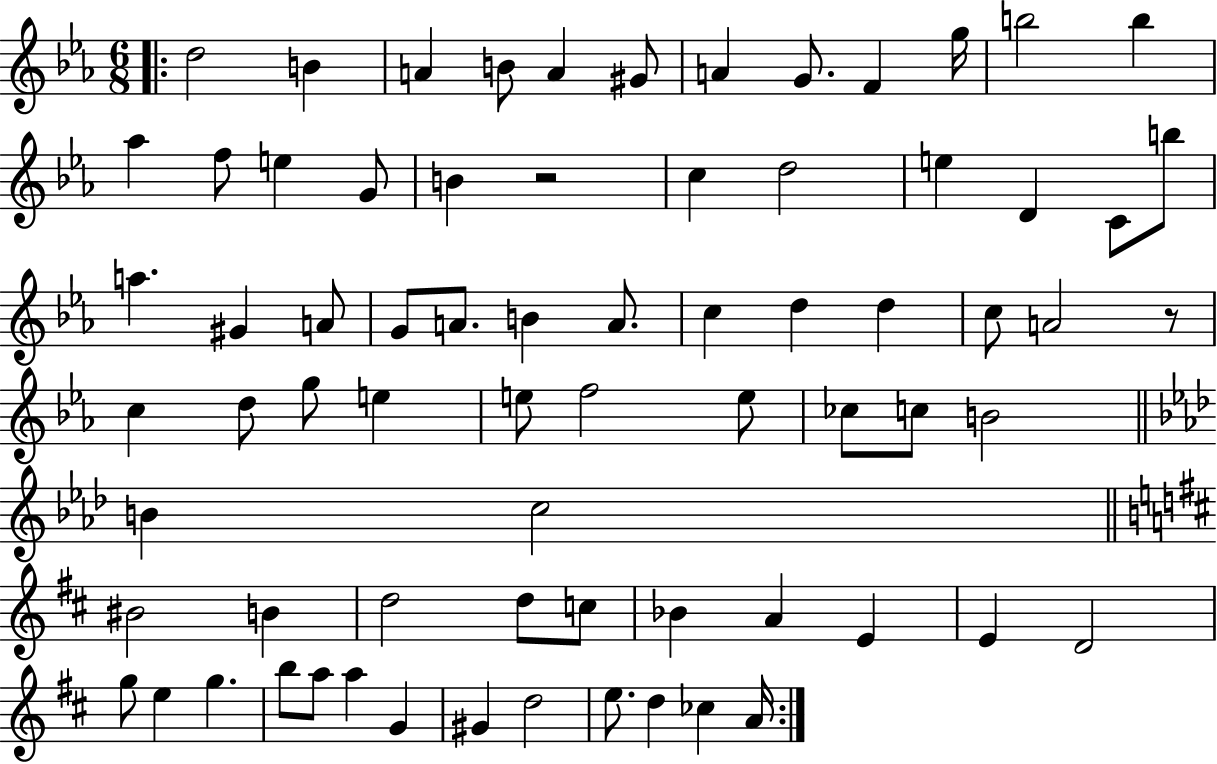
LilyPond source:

{
  \clef treble
  \numericTimeSignature
  \time 6/8
  \key ees \major
  \repeat volta 2 { \bar ".|:" d''2 b'4 | a'4 b'8 a'4 gis'8 | a'4 g'8. f'4 g''16 | b''2 b''4 | \break aes''4 f''8 e''4 g'8 | b'4 r2 | c''4 d''2 | e''4 d'4 c'8 b''8 | \break a''4. gis'4 a'8 | g'8 a'8. b'4 a'8. | c''4 d''4 d''4 | c''8 a'2 r8 | \break c''4 d''8 g''8 e''4 | e''8 f''2 e''8 | ces''8 c''8 b'2 | \bar "||" \break \key f \minor b'4 c''2 | \bar "||" \break \key d \major bis'2 b'4 | d''2 d''8 c''8 | bes'4 a'4 e'4 | e'4 d'2 | \break g''8 e''4 g''4. | b''8 a''8 a''4 g'4 | gis'4 d''2 | e''8. d''4 ces''4 a'16 | \break }
}